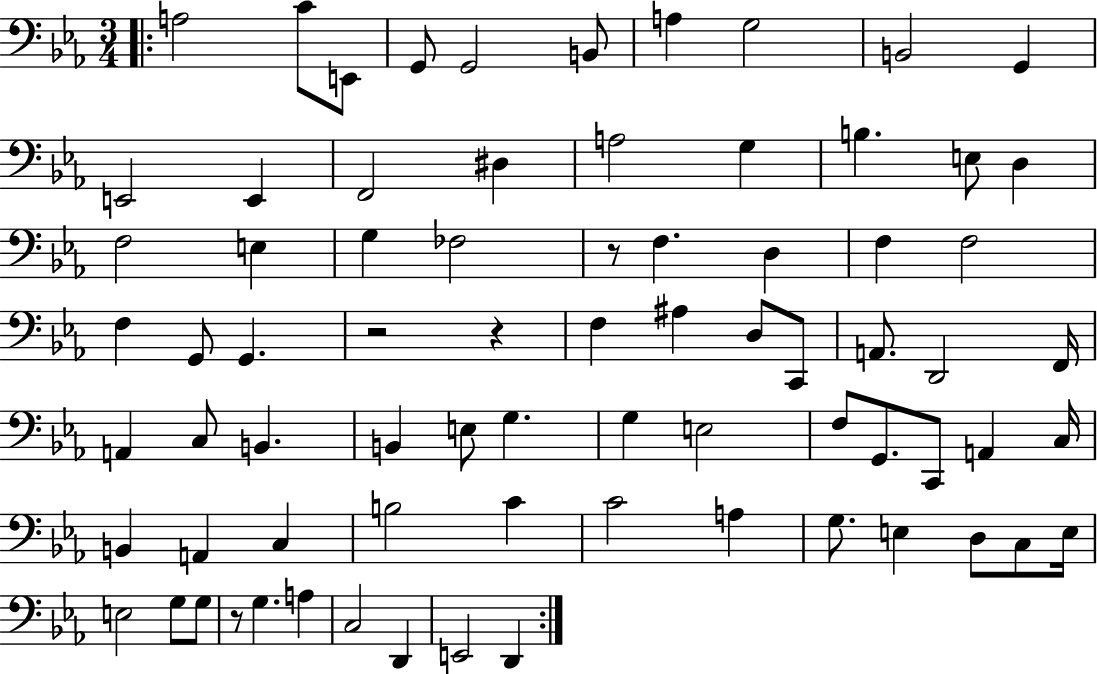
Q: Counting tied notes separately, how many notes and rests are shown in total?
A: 75